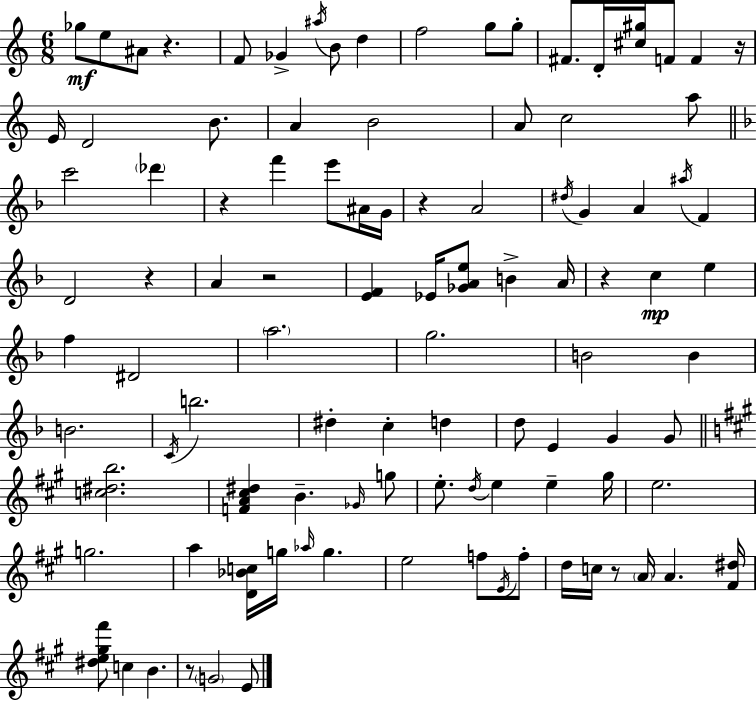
Gb5/e E5/e A#4/e R/q. F4/e Gb4/q {A#5/s} B4/e D5/q F5/h G5/e G5/e F#4/e. D4/s [C#5,G#5]/s F4/e F4/q R/s E4/s D4/h B4/e. A4/q B4/h A4/e C5/h A5/e C6/h Db6/q R/q F6/q E6/e A#4/s G4/s R/q A4/h {D#5/s} G4/q A4/q {A#5/s} F4/q D4/h R/q A4/q R/h [E4,F4]/q Eb4/s [Gb4,A4,E5]/e B4/q A4/s R/q C5/q E5/q F5/q D#4/h A5/h. G5/h. B4/h B4/q B4/h. {C4/s} B5/h. D#5/q C5/q D5/q D5/e E4/q G4/q G4/e [C5,D#5,B5]/h. [F4,A4,C#5,D#5]/q B4/q. {Gb4/s} G5/e E5/e. {D5/s} E5/q E5/q G#5/s E5/h. G5/h. A5/q [D4,Bb4,C5]/s G5/s {Ab5/s} G5/q. E5/h F5/e {E4/s} F5/e D5/s C5/s R/e A4/s A4/q. [F#4,D#5]/s [D#5,E5,G#5,F#6]/e C5/q B4/q. R/e G4/h E4/e